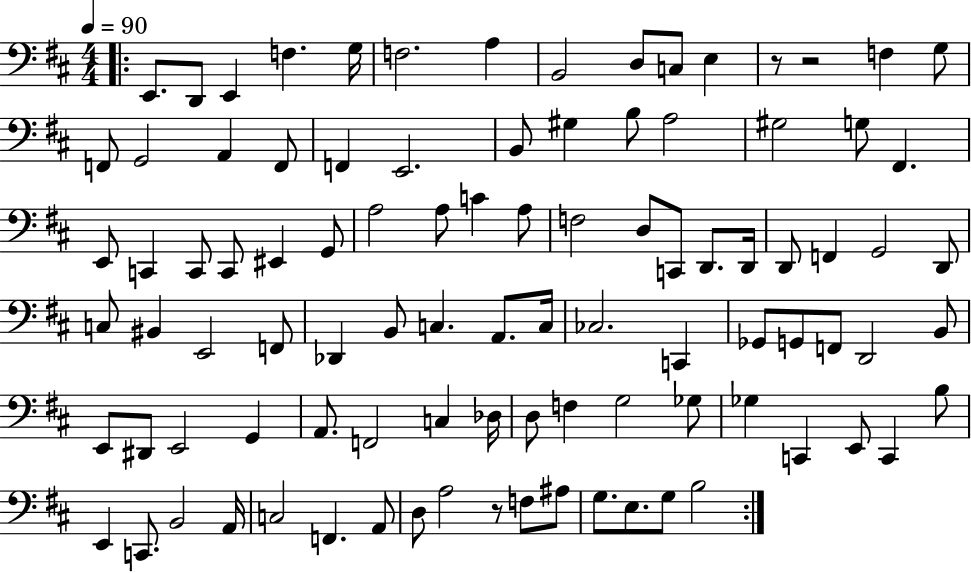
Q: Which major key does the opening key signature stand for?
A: D major